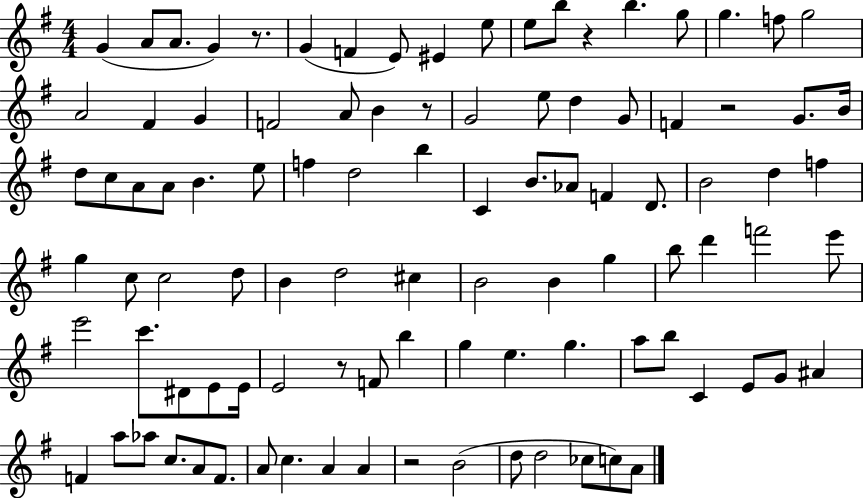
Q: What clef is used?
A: treble